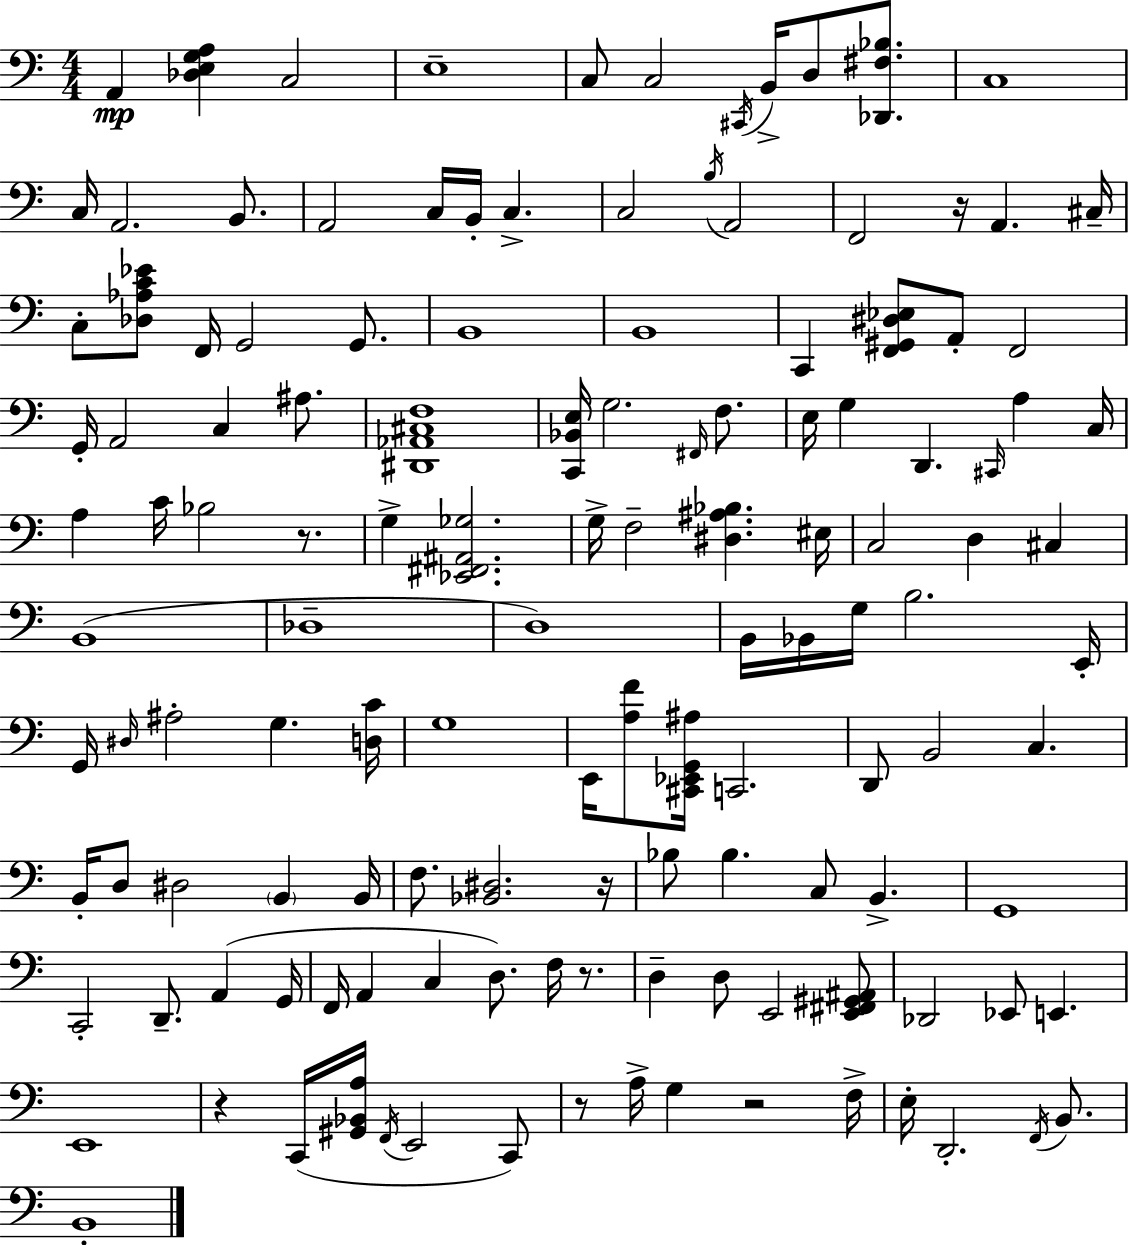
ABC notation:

X:1
T:
M:4/4
L:1/8
K:C clef=bass
!mp!A,,2 [_D,E,G,A,]2 C,4 | !tenuto!E,8 | C, C,4 {/^C,,/2} !accent!B,,/2 D, [_D,,^F,_B,]3/2 | C,8 |
C,/2 A,,6 B,,3/2 | A,,4 C,/2 .B,,/2 !accent!C,3 | C,4 {/B,/2} A,,4 | F,,4 z/2 A,,3 !tenuto!^C,/2 |
.C, [_D,_A,C_E] F,,/2 G,,4 G,,3/2 | B,,8 | B,,8 | C,,2 [F,,^G,,^D,_E,] .A,, F,,4 |
.G,,/2 A,,4 C,2 ^A,3/2 | [^D,,_A,,^C,F,]8 | [C,,_B,,E,]/2 G,6 {^F,,/2} =F,3/2 | E,/2 G,2 D,,3 {^C,,/2} A,2 =C,/2 |
A,2 C/2 _B,4 z3/2 | !accent!G,2 [_E,,^F,,^A,,_G,]6 | !accent!G,/2 !tenuto!F,4 [^D,^A,_B,]3 ^E,/2 | C,4 D,2 ^C,2 |
(B,,8 | !tenuto!_D,8 | D,8) | B,,/2 _B,,/2 G,/2 =B,6 .E,,/2 |
G,,/2 {^D,/2} .^A,4 G,3 [=D,C]/2 | G,8 | E,,/2 [A,F] [^C,,_E,,G,,^A,]/2 =C,,6 | D,, B,,4 C,3 |
.B,,/2 D, ^D,4 B,,2 B,,/2 | F,3/2 [_B,,^D,]6 z/2 | _B, _B,3 C, !accent!=B,,3 | G,,8 |
.C,,4 !tenuto!D,,3/2 (A,,2 G,,/2 | F,,/2 A,,2 C,2 D,3/2) F,/2 z3/2 | !tenuto!D,2 D, E,,4 [E,,^F,,^G,,^A,,] | _D,,4 _E,, =E,,3 |
E,,8 | z2 (C,,/2 [^G,,_B,,A,]/2 {/F,,/2} E,,4 C,,) | z !accent!A,/2 G,2 z4 !accent!F,/2 | .E,/2 .D,,6 {/F,,/2} B,,3/2 |
.B,,8 |]